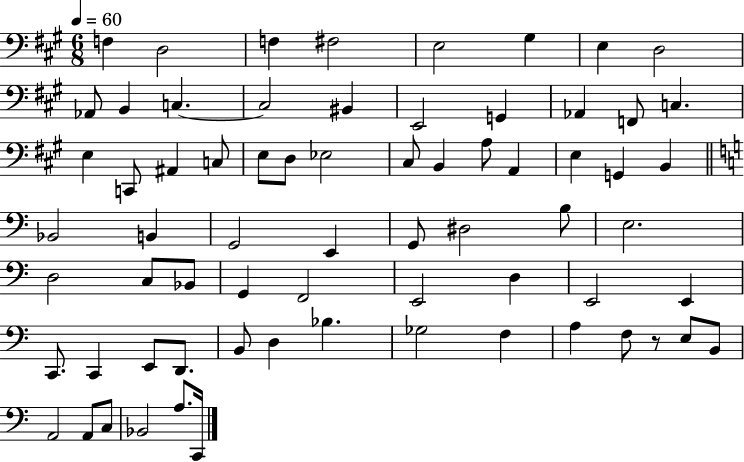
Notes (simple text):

F3/q D3/h F3/q F#3/h E3/h G#3/q E3/q D3/h Ab2/e B2/q C3/q. C3/h B#2/q E2/h G2/q Ab2/q F2/e C3/q. E3/q C2/e A#2/q C3/e E3/e D3/e Eb3/h C#3/e B2/q A3/e A2/q E3/q G2/q B2/q Bb2/h B2/q G2/h E2/q G2/e D#3/h B3/e E3/h. D3/h C3/e Bb2/e G2/q F2/h E2/h D3/q E2/h E2/q C2/e. C2/q E2/e D2/e. B2/e D3/q Bb3/q. Gb3/h F3/q A3/q F3/e R/e E3/e B2/e A2/h A2/e C3/e Bb2/h A3/e. C2/s